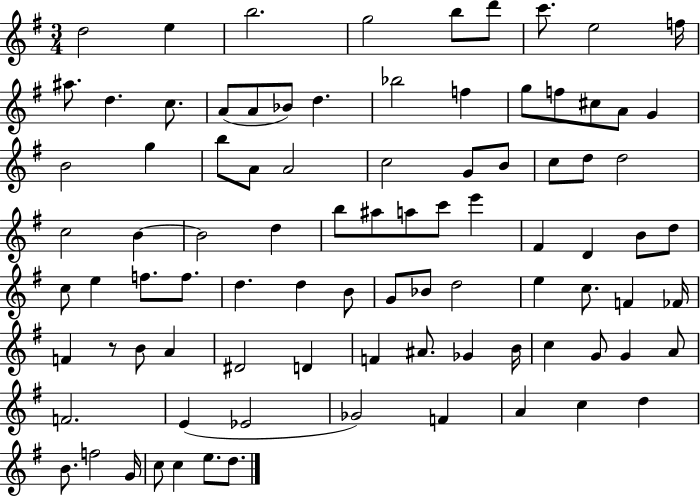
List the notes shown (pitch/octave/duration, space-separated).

D5/h E5/q B5/h. G5/h B5/e D6/e C6/e. E5/h F5/s A#5/e. D5/q. C5/e. A4/e A4/e Bb4/e D5/q. Bb5/h F5/q G5/e F5/e C#5/e A4/e G4/q B4/h G5/q B5/e A4/e A4/h C5/h G4/e B4/e C5/e D5/e D5/h C5/h B4/q B4/h D5/q B5/e A#5/e A5/e C6/e E6/q F#4/q D4/q B4/e D5/e C5/e E5/q F5/e. F5/e. D5/q. D5/q B4/e G4/e Bb4/e D5/h E5/q C5/e. F4/q Fb4/s F4/q R/e B4/e A4/q D#4/h D4/q F4/q A#4/e. Gb4/q B4/s C5/q G4/e G4/q A4/e F4/h. E4/q Eb4/h Gb4/h F4/q A4/q C5/q D5/q B4/e. F5/h G4/s C5/e C5/q E5/e. D5/e.